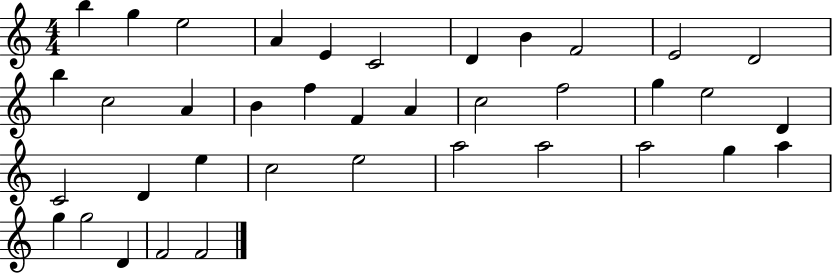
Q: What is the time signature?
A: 4/4